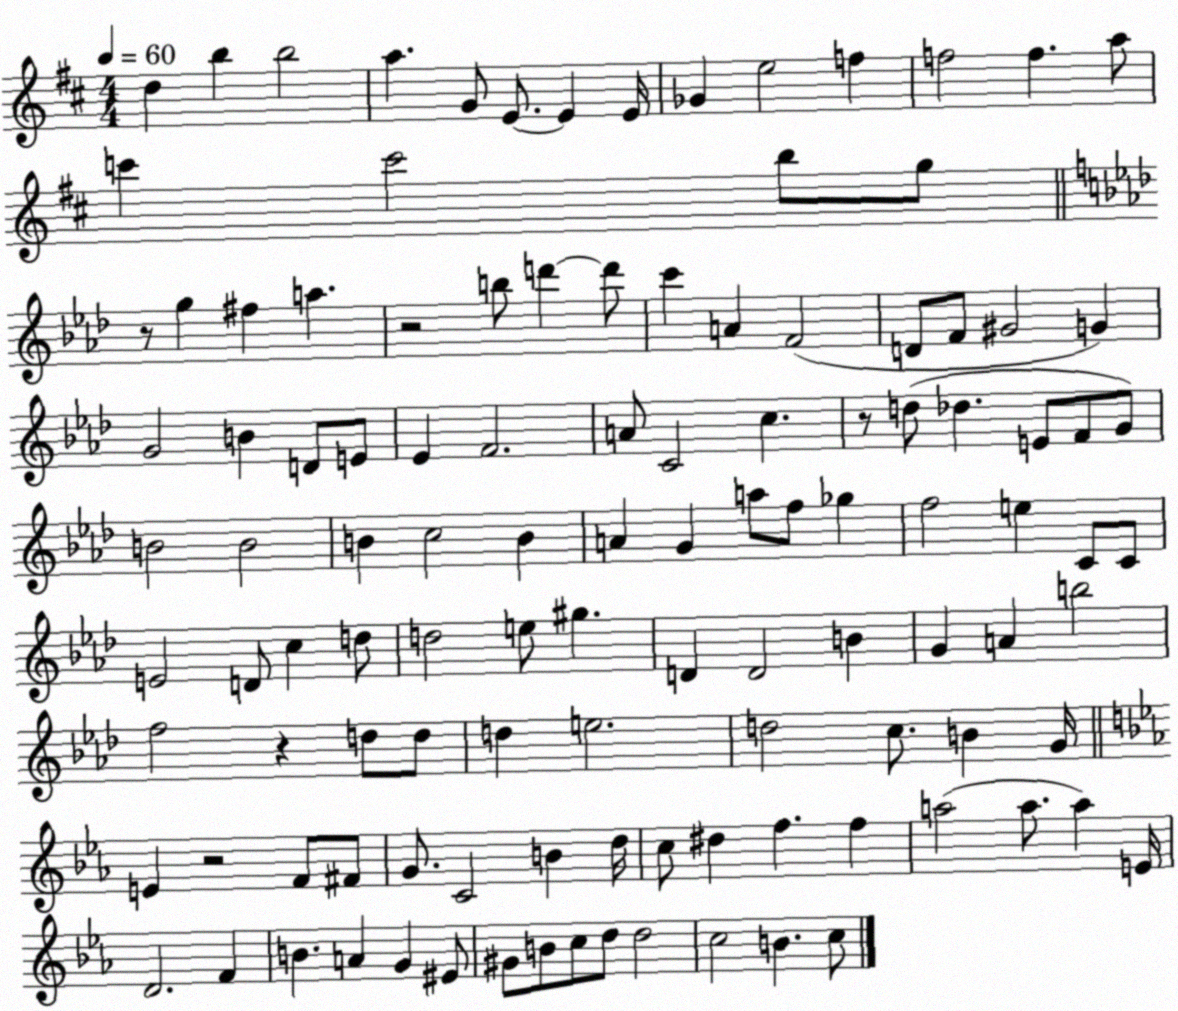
X:1
T:
M:4/4
L:1/8
Q:1/4=60
K:D
d2 b2 b4 | a3 G E3/2- E2 E/2 | _G2 e4 =f2 | =f4 =f3 a |
=c'2 =c'4 b g ||
K:Ab
z g2 ^f2 =a3 | z4 =b =d'2- =d' | c'2 =A2 (F4 | =D F ^G4 =G2) |
G4 =B2 =D =E | E2 F6 | =A C4 c3 | z (=d _d3 =E F G) |
=B4 =B4 | =B2 c4 =B2 | =A2 G2 =a f _g2 | f4 =e2 C C |
=E4 =D c2 =d | =d4 =e ^g3 | =D2 =D4 =B2 | G2 =A2 =b4 |
f4 z2 =d =d | =d2 =e6 | =d4 c3/2 =B2 G/2 ||
K:Eb
=E2 z4 F ^F | G3/2 C4 =B2 d/2 | c ^d2 f3 f2 | (=a4 =a3/2 =a2) =E/2 |
D6 F2 | =B3 =A2 G2 ^E | ^G =B c d d4 | c4 =B3 c |]